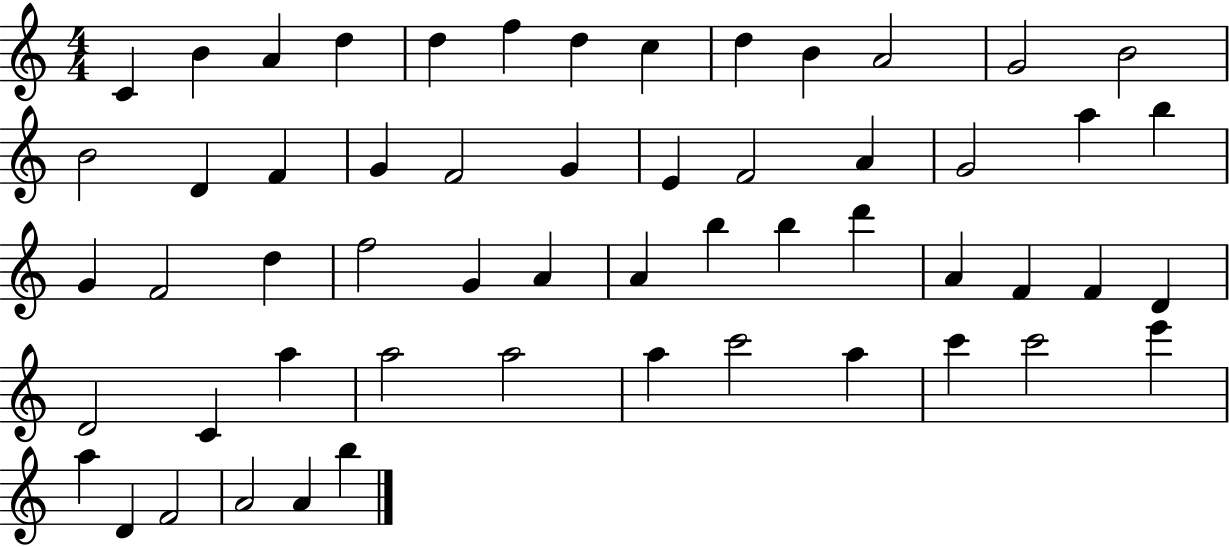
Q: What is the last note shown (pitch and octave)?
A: B5